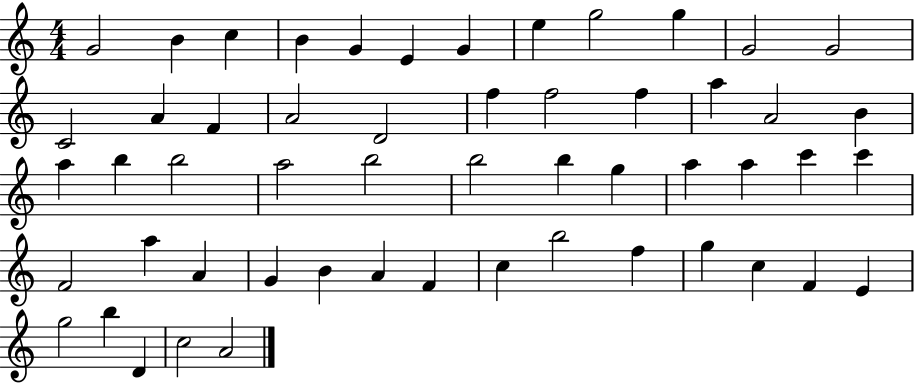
G4/h B4/q C5/q B4/q G4/q E4/q G4/q E5/q G5/h G5/q G4/h G4/h C4/h A4/q F4/q A4/h D4/h F5/q F5/h F5/q A5/q A4/h B4/q A5/q B5/q B5/h A5/h B5/h B5/h B5/q G5/q A5/q A5/q C6/q C6/q F4/h A5/q A4/q G4/q B4/q A4/q F4/q C5/q B5/h F5/q G5/q C5/q F4/q E4/q G5/h B5/q D4/q C5/h A4/h